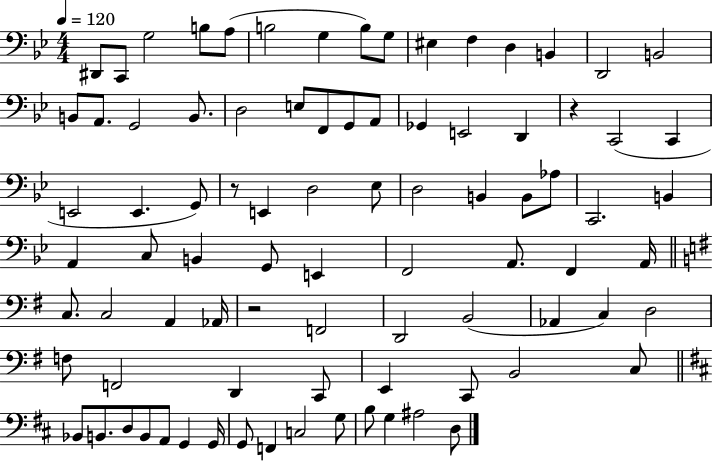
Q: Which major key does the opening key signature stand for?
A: Bb major